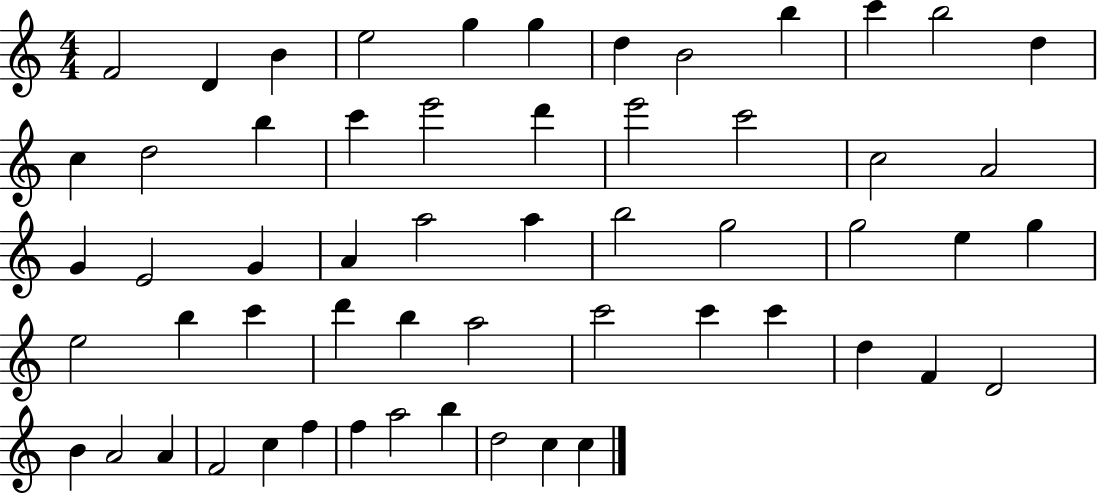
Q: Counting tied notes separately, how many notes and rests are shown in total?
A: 57